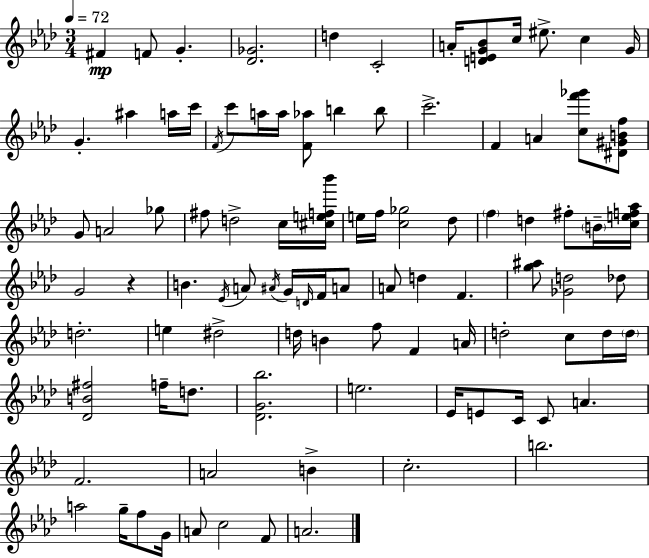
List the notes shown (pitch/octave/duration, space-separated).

F#4/q F4/e G4/q. [Db4,Gb4]/h. D5/q C4/h A4/s [D4,E4,G4,Bb4]/e C5/s E#5/e. C5/q G4/s G4/q. A#5/q A5/s C6/s {F4/s} C6/e A5/s A5/s [F4,Ab5]/e B5/q B5/e C6/h. F4/q A4/q [C5,F6,Gb6]/e [D#4,G#4,B4,F5]/e G4/e A4/h Gb5/e F#5/e D5/h C5/s [C#5,E5,F5,Bb6]/s E5/s F5/s [C5,Gb5]/h Db5/e F5/q D5/q F#5/e B4/s [C5,E5,F5,Ab5]/s G4/h R/q B4/q. {Eb4/s} A4/e {A#4/s} G4/s {D4/s} F4/s A4/e A4/e D5/q F4/q. [G5,A#5]/e [Gb4,D5]/h Db5/e D5/h. E5/q D#5/h D5/s B4/q F5/e F4/q A4/s D5/h C5/e D5/s D5/s [Db4,B4,F#5]/h F5/s D5/e. [Db4,G4,Bb5]/h. E5/h. Eb4/s E4/e C4/s C4/e A4/q. F4/h. A4/h B4/q C5/h. B5/h. A5/h G5/s F5/e G4/s A4/e C5/h F4/e A4/h.